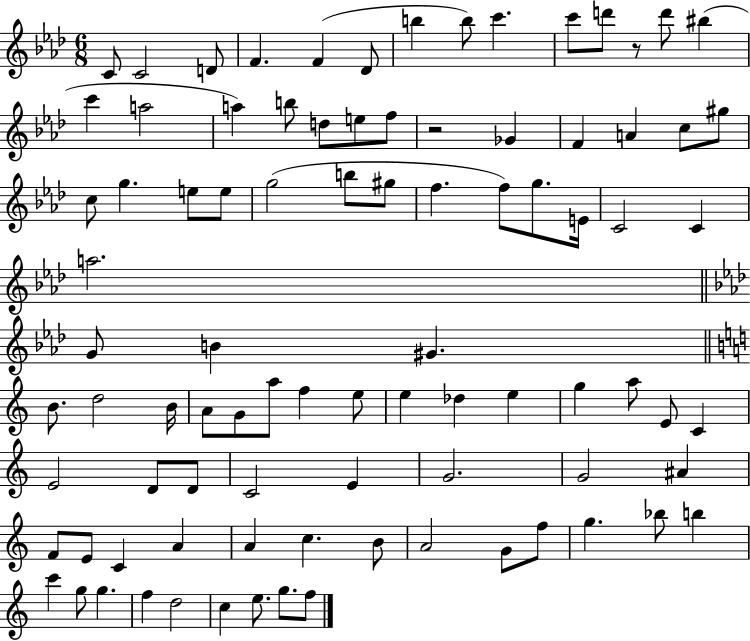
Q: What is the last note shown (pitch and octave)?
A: F5